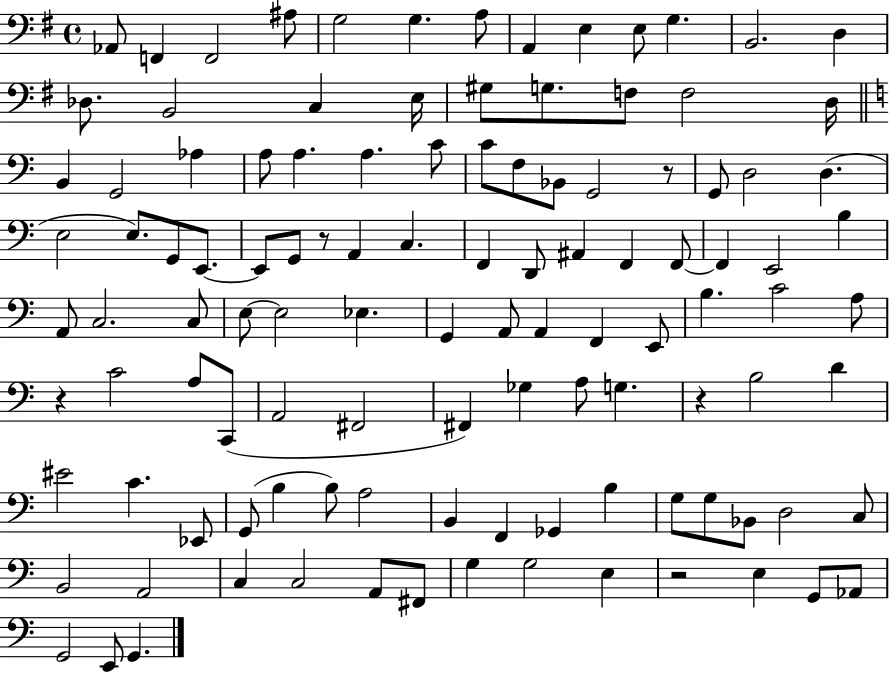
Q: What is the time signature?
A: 4/4